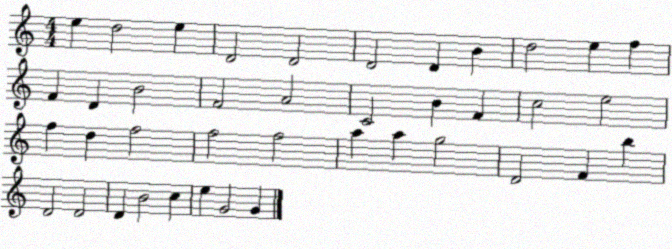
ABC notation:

X:1
T:
M:4/4
L:1/8
K:C
e2 d4 e2 | D4 D4 | D4 D2 B2 | d4 e2 f2 |
F2 D2 B4 | F4 A4 | C4 B2 F2 | c4 e4 |
f2 d2 f4 | f4 f4 | a2 a2 g4 | D4 F2 b2 |
D4 D4 | D2 B4 c2 | e2 G4 G2 |]